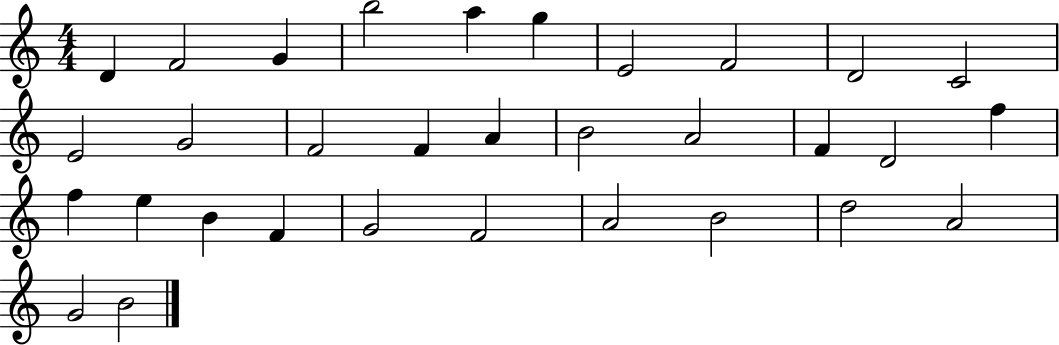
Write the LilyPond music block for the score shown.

{
  \clef treble
  \numericTimeSignature
  \time 4/4
  \key c \major
  d'4 f'2 g'4 | b''2 a''4 g''4 | e'2 f'2 | d'2 c'2 | \break e'2 g'2 | f'2 f'4 a'4 | b'2 a'2 | f'4 d'2 f''4 | \break f''4 e''4 b'4 f'4 | g'2 f'2 | a'2 b'2 | d''2 a'2 | \break g'2 b'2 | \bar "|."
}